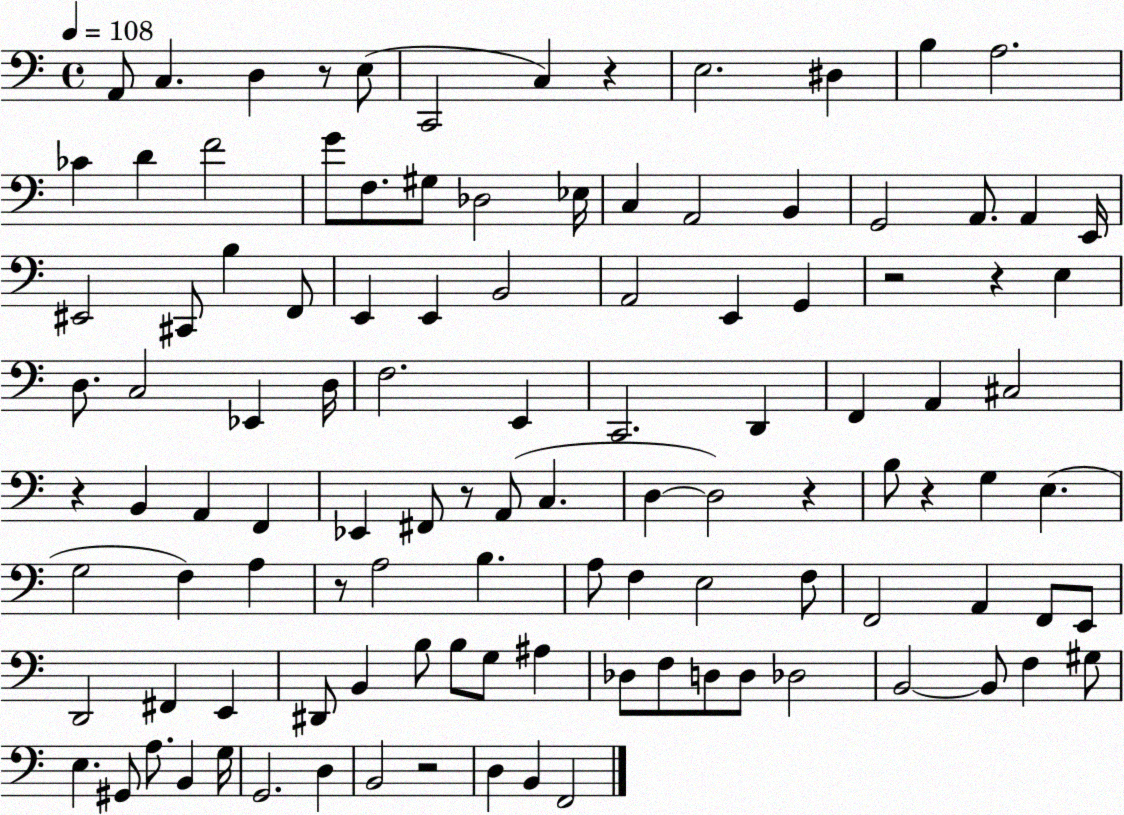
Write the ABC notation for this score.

X:1
T:
M:C
L:1/8
Q:1/4=108
K:C clef=bass
A,, C,3 D,2 z (E, | C,,4 C,2) z2 | E,6 ^D,2 | B,2 A,6 |
_C2 D2 F4 | G F,3/2 ^G, _D,4 _E,/2 | C,2 A,,4 B,,2 | G,,4 A,,3/2 A,,2 E,,/2 |
^E,,4 ^C,, B,2 F,, | E,,2 E,,2 B,,4 | A,,4 E,,2 G,,2 | z4 z2 E,2 |
D,3/2 C,4 _E,,2 D,/2 | F,6 E,,2 | C,,6 D,,2 | F,,2 A,,2 ^C,4 |
z2 B,,2 A,,2 F,,2 | _E,,2 ^F,, z (A,, C,3 | D,2- D,4) z2 | B, z2 G,2 (E,3 |
G,4 F,2) A,2 | z A,4 B,3 | A, F,2 E,4 F, | F,,4 A,,2 F,, E,, |
D,,4 ^F,,2 E,,2 | ^D,, B,,2 B, B, G, ^A,2 | _D, F, =D, =D, _D,4 | B,,4- B,, F,2 ^G, |
E,3 ^G,, A,3/2 B,,2 =G,/2 | G,,6 D,2 | B,,4 z4 | D,2 B,,2 F,,4 |]